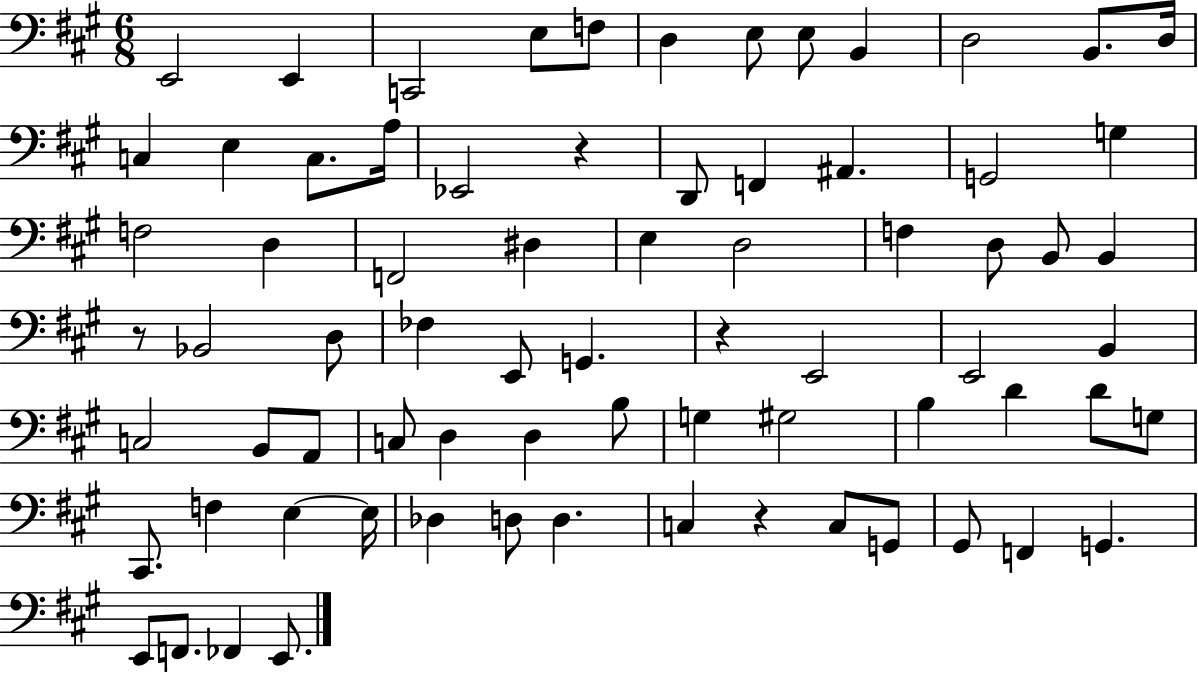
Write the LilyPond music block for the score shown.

{
  \clef bass
  \numericTimeSignature
  \time 6/8
  \key a \major
  e,2 e,4 | c,2 e8 f8 | d4 e8 e8 b,4 | d2 b,8. d16 | \break c4 e4 c8. a16 | ees,2 r4 | d,8 f,4 ais,4. | g,2 g4 | \break f2 d4 | f,2 dis4 | e4 d2 | f4 d8 b,8 b,4 | \break r8 bes,2 d8 | fes4 e,8 g,4. | r4 e,2 | e,2 b,4 | \break c2 b,8 a,8 | c8 d4 d4 b8 | g4 gis2 | b4 d'4 d'8 g8 | \break cis,8. f4 e4~ e16 | des4 d8 d4. | c4 r4 c8 g,8 | gis,8 f,4 g,4. | \break e,8 f,8. fes,4 e,8. | \bar "|."
}